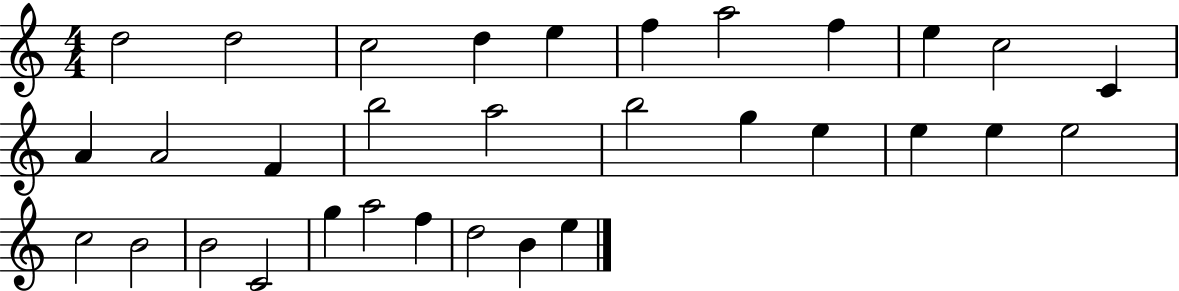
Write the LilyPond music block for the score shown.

{
  \clef treble
  \numericTimeSignature
  \time 4/4
  \key c \major
  d''2 d''2 | c''2 d''4 e''4 | f''4 a''2 f''4 | e''4 c''2 c'4 | \break a'4 a'2 f'4 | b''2 a''2 | b''2 g''4 e''4 | e''4 e''4 e''2 | \break c''2 b'2 | b'2 c'2 | g''4 a''2 f''4 | d''2 b'4 e''4 | \break \bar "|."
}